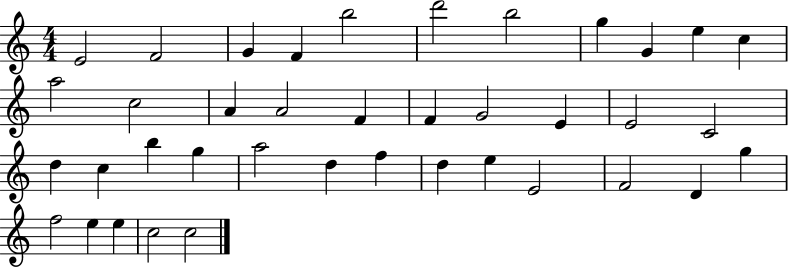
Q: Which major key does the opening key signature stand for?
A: C major